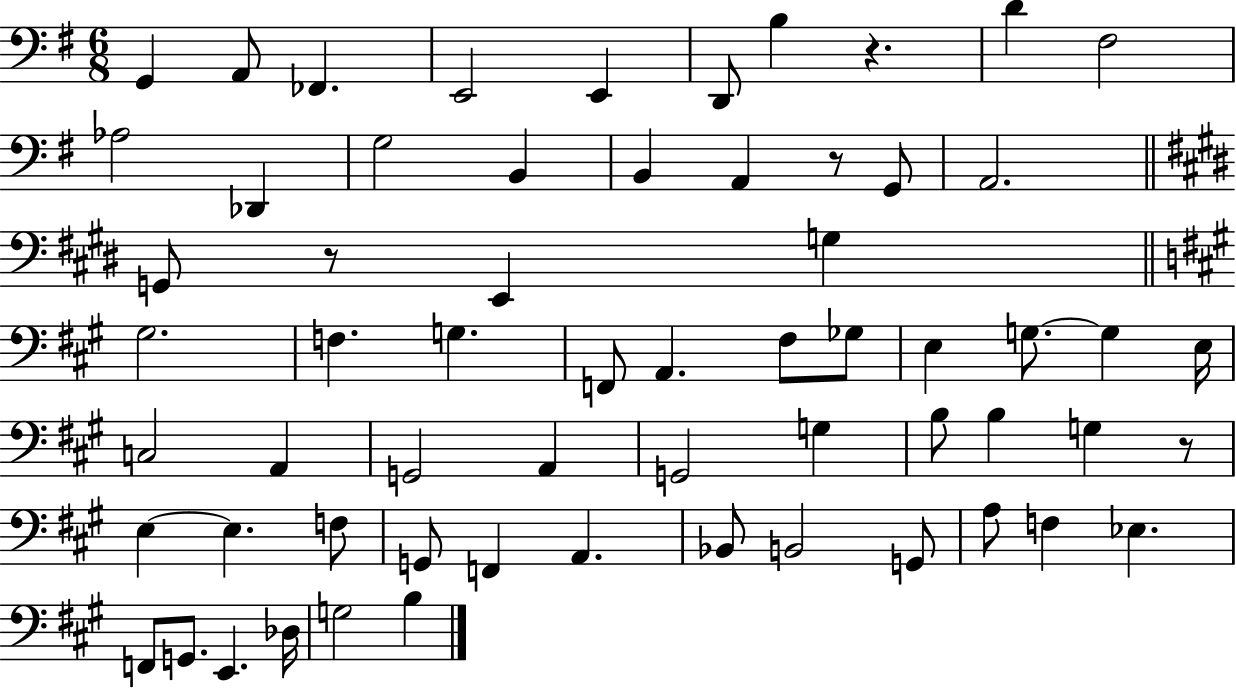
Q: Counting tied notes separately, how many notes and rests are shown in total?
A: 62